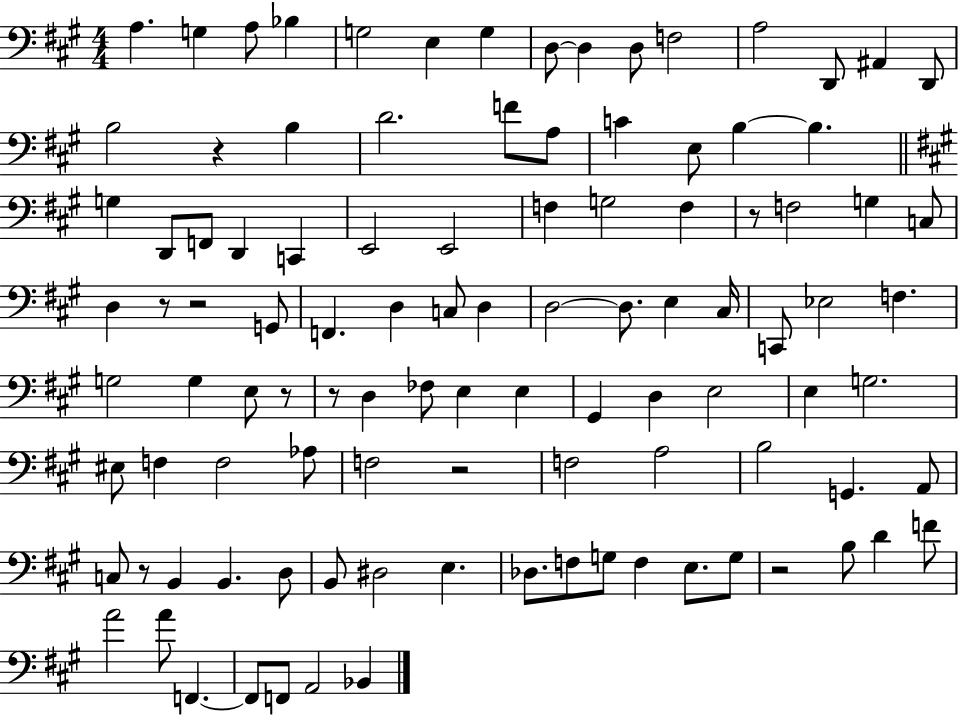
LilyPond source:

{
  \clef bass
  \numericTimeSignature
  \time 4/4
  \key a \major
  a4. g4 a8 bes4 | g2 e4 g4 | d8~ d4 d8 f2 | a2 d,8 ais,4 d,8 | \break b2 r4 b4 | d'2. f'8 a8 | c'4 e8 b4~ b4. | \bar "||" \break \key a \major g4 d,8 f,8 d,4 c,4 | e,2 e,2 | f4 g2 f4 | r8 f2 g4 c8 | \break d4 r8 r2 g,8 | f,4. d4 c8 d4 | d2~ d8. e4 cis16 | c,8 ees2 f4. | \break g2 g4 e8 r8 | r8 d4 fes8 e4 e4 | gis,4 d4 e2 | e4 g2. | \break eis8 f4 f2 aes8 | f2 r2 | f2 a2 | b2 g,4. a,8 | \break c8 r8 b,4 b,4. d8 | b,8 dis2 e4. | des8. f8 g8 f4 e8. g8 | r2 b8 d'4 f'8 | \break a'2 a'8 f,4.~ | f,8 f,8 a,2 bes,4 | \bar "|."
}